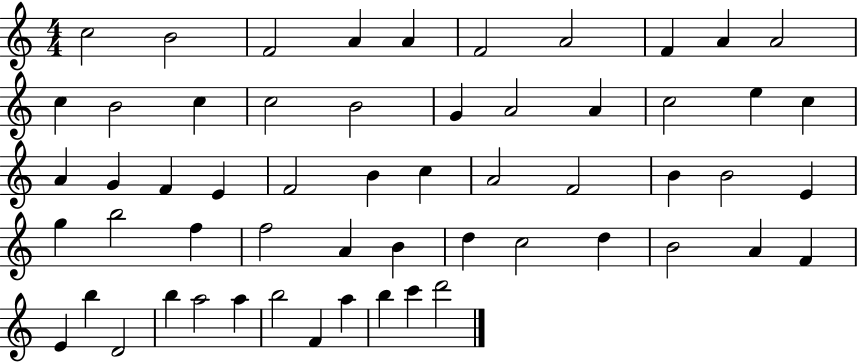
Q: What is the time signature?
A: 4/4